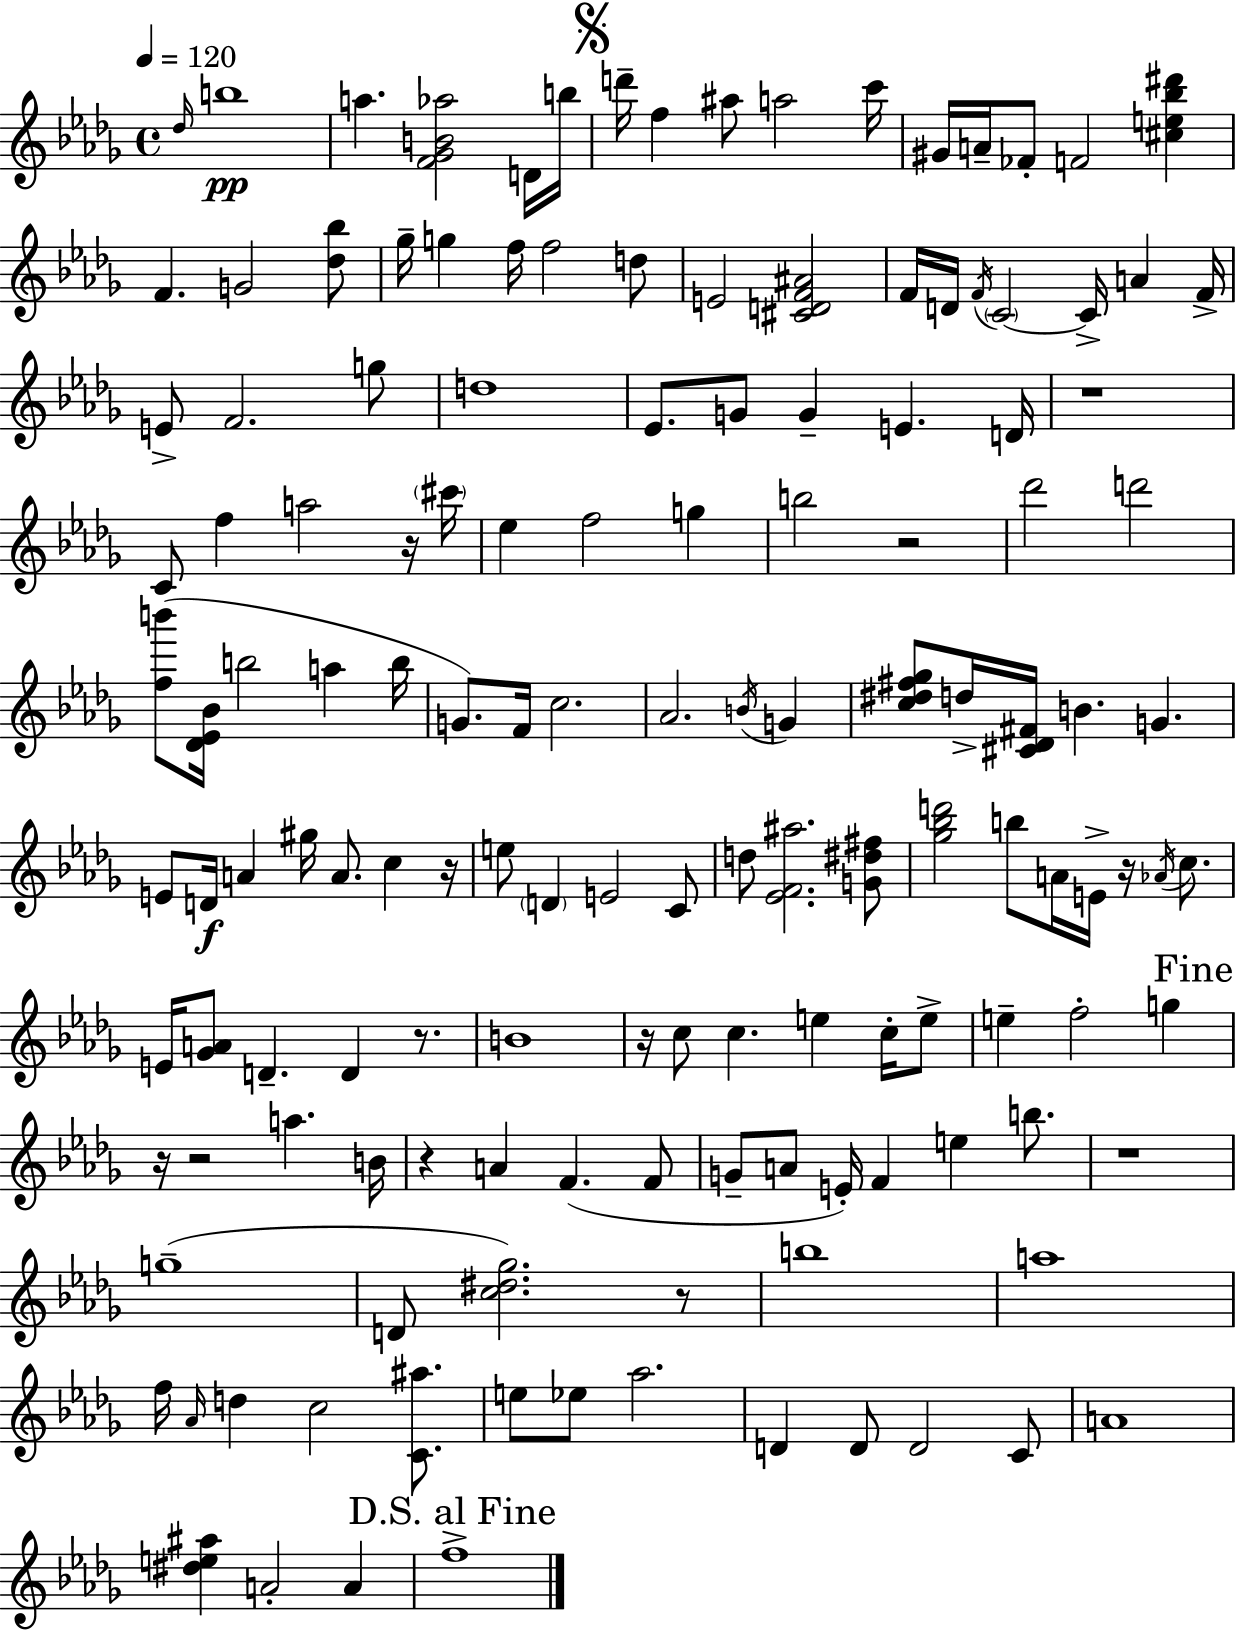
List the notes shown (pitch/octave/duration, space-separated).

{Db5/s} B5/w A5/q. [F4,Gb4,B4,Ab5]/h D4/s B5/s D6/s F5/q A#5/e A5/h C6/s G#4/s A4/s Fb4/e F4/h [C#5,E5,Bb5,D#6]/q F4/q. G4/h [Db5,Bb5]/e Gb5/s G5/q F5/s F5/h D5/e E4/h [C#4,D4,F4,A#4]/h F4/s D4/s {F4/s} C4/h C4/s A4/q F4/s E4/e F4/h. G5/e D5/w Eb4/e. G4/e G4/q E4/q. D4/s R/w C4/e F5/q A5/h R/s C#6/s Eb5/q F5/h G5/q B5/h R/h Db6/h D6/h [F5,B6]/e [Db4,Eb4,Bb4]/s B5/h A5/q B5/s G4/e. F4/s C5/h. Ab4/h. {B4/s} G4/q [C5,D#5,F#5,Gb5]/e D5/s [C#4,Db4,F#4]/s B4/q. G4/q. E4/e D4/s A4/q G#5/s A4/e. C5/q R/s E5/e D4/q E4/h C4/e D5/e [Eb4,F4,A#5]/h. [G4,D#5,F#5]/e [Gb5,Bb5,D6]/h B5/e A4/s E4/s R/s {Ab4/s} C5/e. E4/s [Gb4,A4]/e D4/q. D4/q R/e. B4/w R/s C5/e C5/q. E5/q C5/s E5/e E5/q F5/h G5/q R/s R/h A5/q. B4/s R/q A4/q F4/q. F4/e G4/e A4/e E4/s F4/q E5/q B5/e. R/w G5/w D4/e [C5,D#5,Gb5]/h. R/e B5/w A5/w F5/s {Ab4/s} D5/q C5/h [C4,A#5]/e. E5/e Eb5/e Ab5/h. D4/q D4/e D4/h C4/e A4/w [D#5,E5,A#5]/q A4/h A4/q F5/w